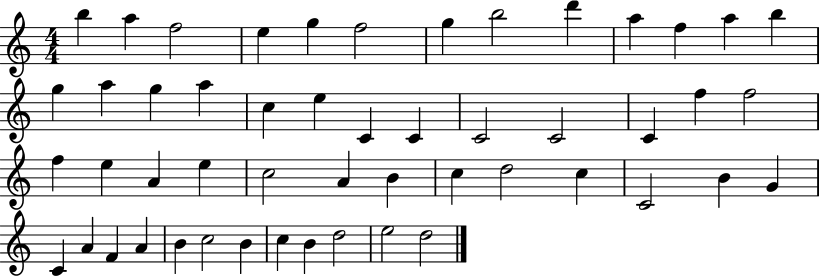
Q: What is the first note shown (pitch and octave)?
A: B5